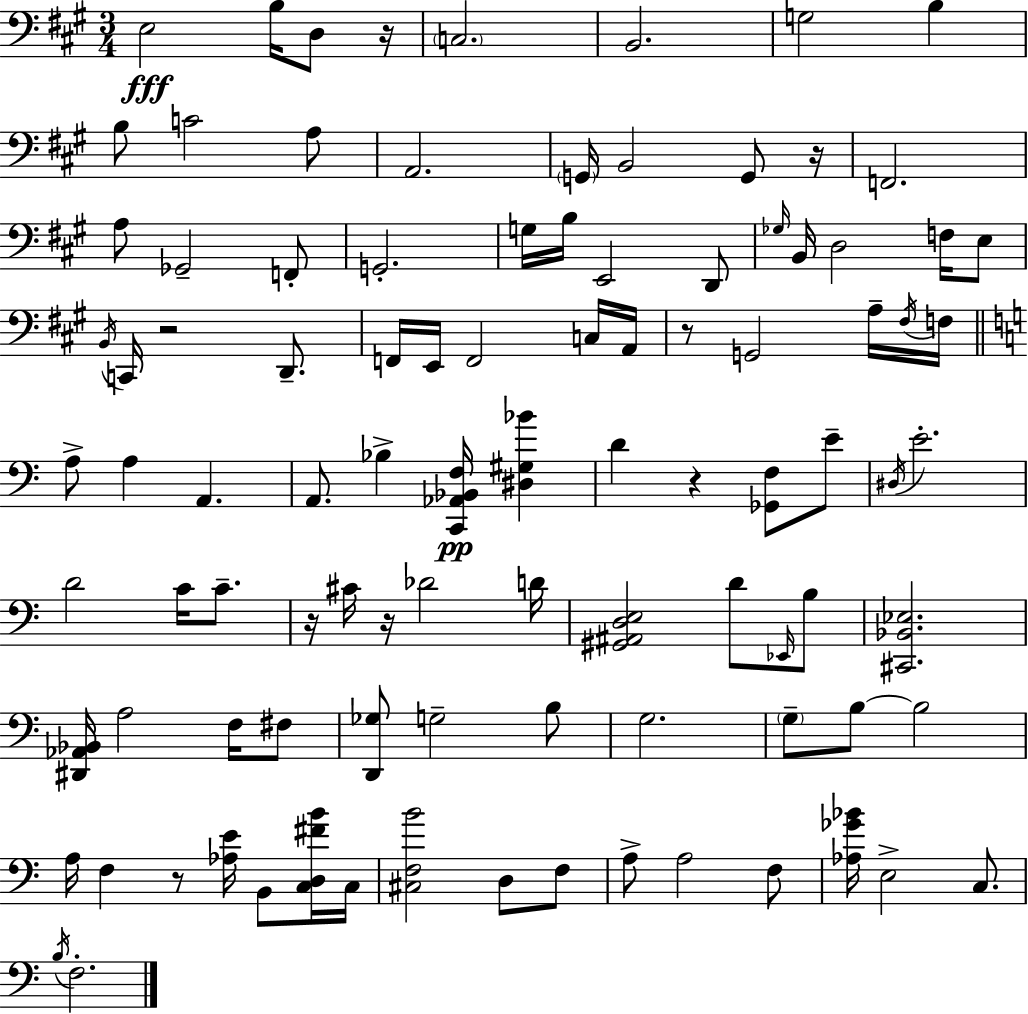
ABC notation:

X:1
T:
M:3/4
L:1/8
K:A clef=bass
!fff!E,4 B,/2 D, z/2 | =C,6 | B,,6 | =G,4 B,2 |
B, =C4 A, | A,,6 | =G,,/2 B,,4 =G,, z/2 | =F,,6 |
A, !tenuto!_G,,4 .=F,, | .=G,,6 | =G,/2 B,/2 E,,4 D,, | {_G,/2} B,,/2 D,4 =F,/2 E, |
{/B,,/2} =C,,/2 z4 !tenuto!D,,3/2 | =F,,/2 E,,/2 =F,,4 =C,/2 A,,/2 | z =G,,4 !tenuto!A,/2 {/F,/2} =F,/2 ||
K:C clef=bass
!accent!A, A,2 A,,3 | A,,3/2 !accent!_B,2 !pp![C,,_A,,_B,,F,]/2 [^D,^G,_B]2 | D2 z2 [_G,,F,] !tenuto!E | {/^D,/2} .E6 |
D4 C/2 !tenuto!C3/2 | z/2 ^C/2 z/2 _D4 =D/2 | [^G,,^A,,D,E,]4 D {_E,,/2} B, | [^C,,_B,,_E,]6 |
[^D,,_A,,_B,,]/2 =A,4 F,/2 ^F, | [D,,_G,] !tenuto!=G,4 B, | G,6 | !tenuto!G, B,- B,4 |
A,/2 F,2 z [_A,E]/2 B,, [C,D,^FB]/2 C,/2 | [^C,F,B]4 D, F, | !accent!A, A,4 F, | [_A,_G_B]/2 !accent!E,4 C,3/2 |
{/B,/2} .F,6 |]